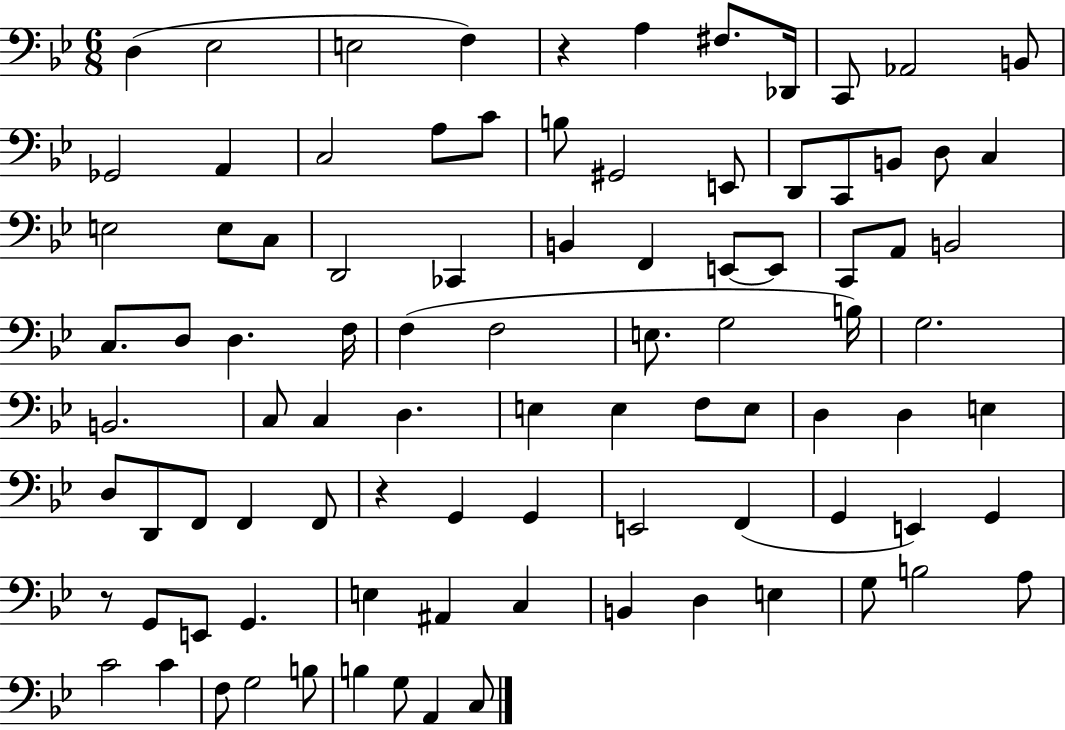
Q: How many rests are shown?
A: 3